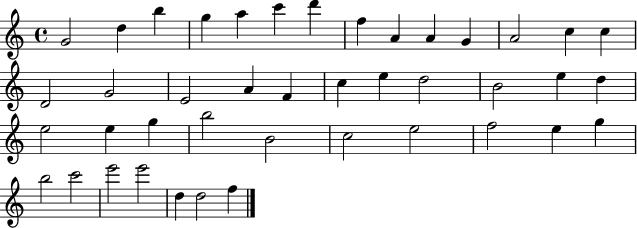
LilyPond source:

{
  \clef treble
  \time 4/4
  \defaultTimeSignature
  \key c \major
  g'2 d''4 b''4 | g''4 a''4 c'''4 d'''4 | f''4 a'4 a'4 g'4 | a'2 c''4 c''4 | \break d'2 g'2 | e'2 a'4 f'4 | c''4 e''4 d''2 | b'2 e''4 d''4 | \break e''2 e''4 g''4 | b''2 b'2 | c''2 e''2 | f''2 e''4 g''4 | \break b''2 c'''2 | e'''2 e'''2 | d''4 d''2 f''4 | \bar "|."
}